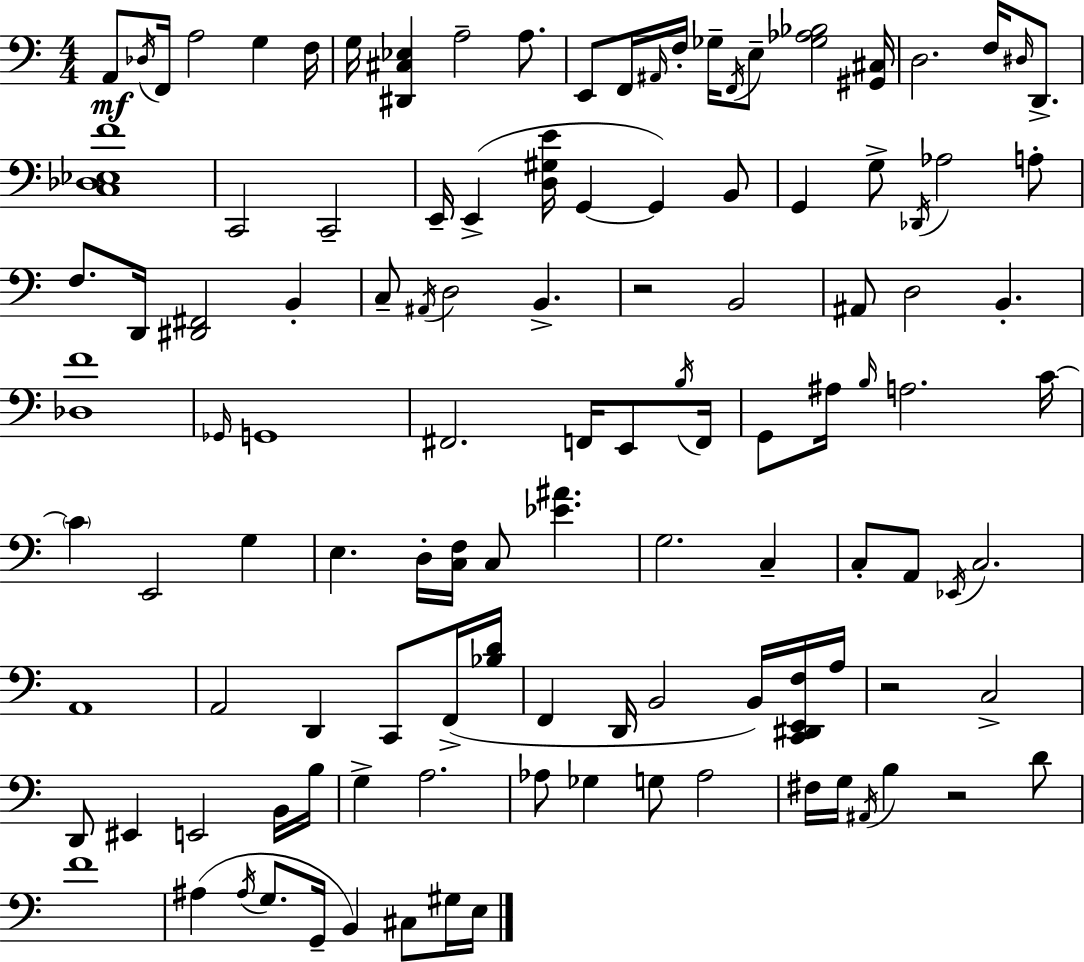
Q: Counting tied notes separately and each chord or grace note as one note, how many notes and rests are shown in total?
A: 117